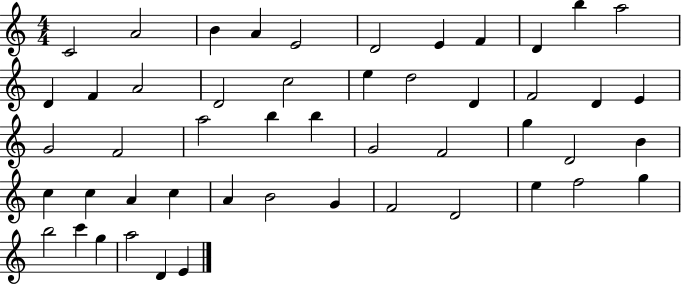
C4/h A4/h B4/q A4/q E4/h D4/h E4/q F4/q D4/q B5/q A5/h D4/q F4/q A4/h D4/h C5/h E5/q D5/h D4/q F4/h D4/q E4/q G4/h F4/h A5/h B5/q B5/q G4/h F4/h G5/q D4/h B4/q C5/q C5/q A4/q C5/q A4/q B4/h G4/q F4/h D4/h E5/q F5/h G5/q B5/h C6/q G5/q A5/h D4/q E4/q